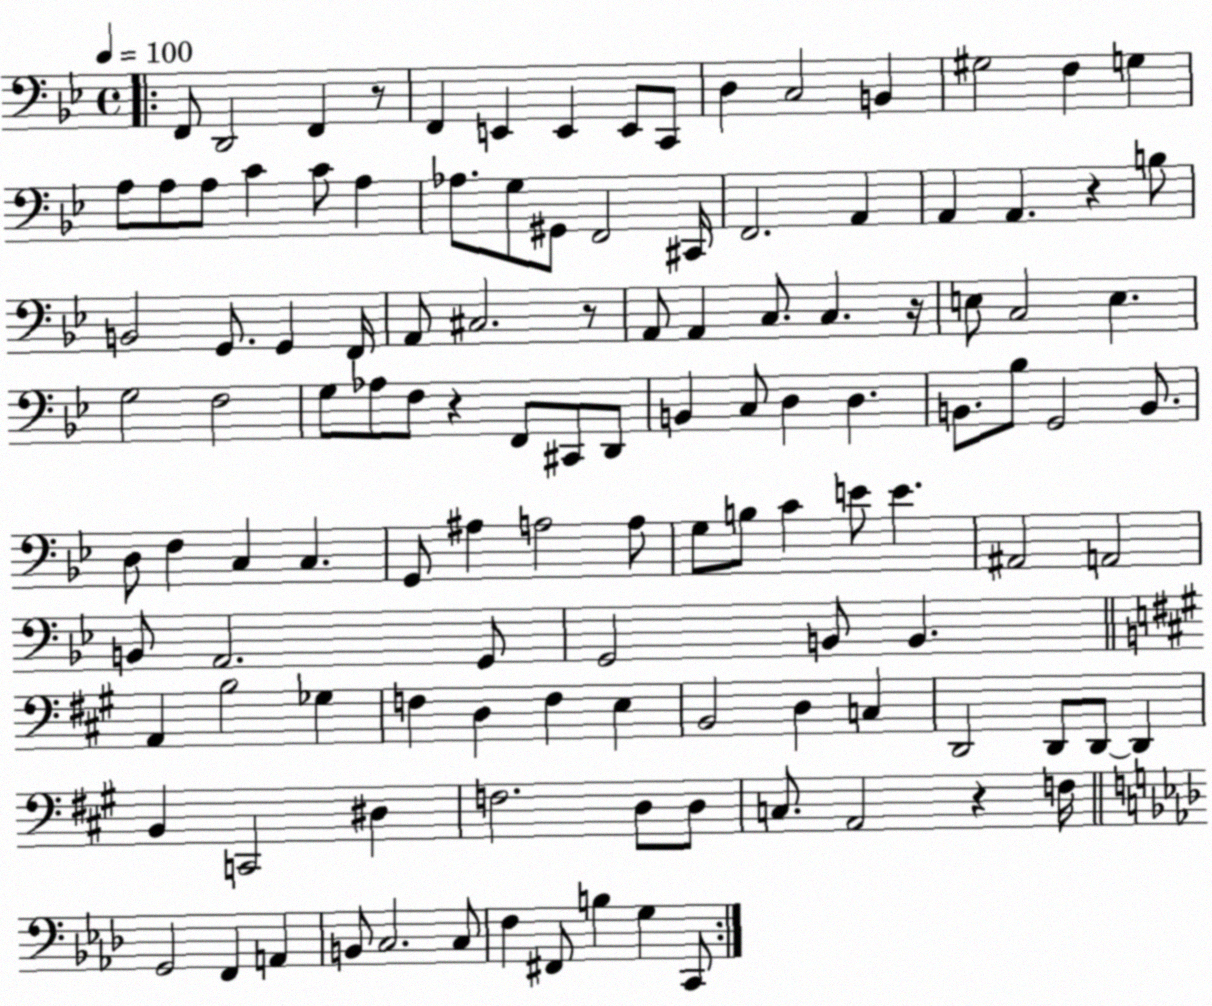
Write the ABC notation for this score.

X:1
T:
M:C
L:1/8
Q:1/4=100
K:Bb clef=bass
|: F,, D,,4 F,,2 z | F,,2 =E,,2 =E,,2 =E,, C,, | D,2 C,4 =B,,2 | ^G,4 F,2 =G,2 |
A, A, A, C2 C A,2 | _A,3/2 G, ^G,, F,,4 ^C,,/2 | F,,6 A,,2 | A,,2 A,,3 z2 =B, |
=B,,4 G,,3/2 G,,2 F,,/2 | A,, ^C,6 z | A,, A,,2 C,3/2 C,3 z/2 | =E, C,4 =E,3 |
G,4 F,4 | G, _A, F, z2 F,, ^C,, D,, | =B,,2 C, D,2 D,3 | =B,,3/2 _B, G,,4 =B,,3/2 |
D, F,2 C,2 C,3 | G,, ^A,2 =A,4 =A, | G, =B, C2 =E =E3 | ^A,,4 =A,,4 |
=B,, A,,6 G,, | G,,4 =B,, =B,,3 ||
K:A clef=bass
A,,2 B,4 _G,2 | =F,2 D,2 =F,2 E,2 | B,,4 D,2 =C,2 | D,,4 D,, D,,- D,,2 |
B,,2 =C,,4 ^D,2 | =F,6 D, D, | =C,3/2 A,,4 z2 =F,/2 ||
K:Ab clef=bass
G,,4 F,,2 =A,,2 | =B,, C,6 C, | F,2 ^F,, =B,2 G,2 C,, :|